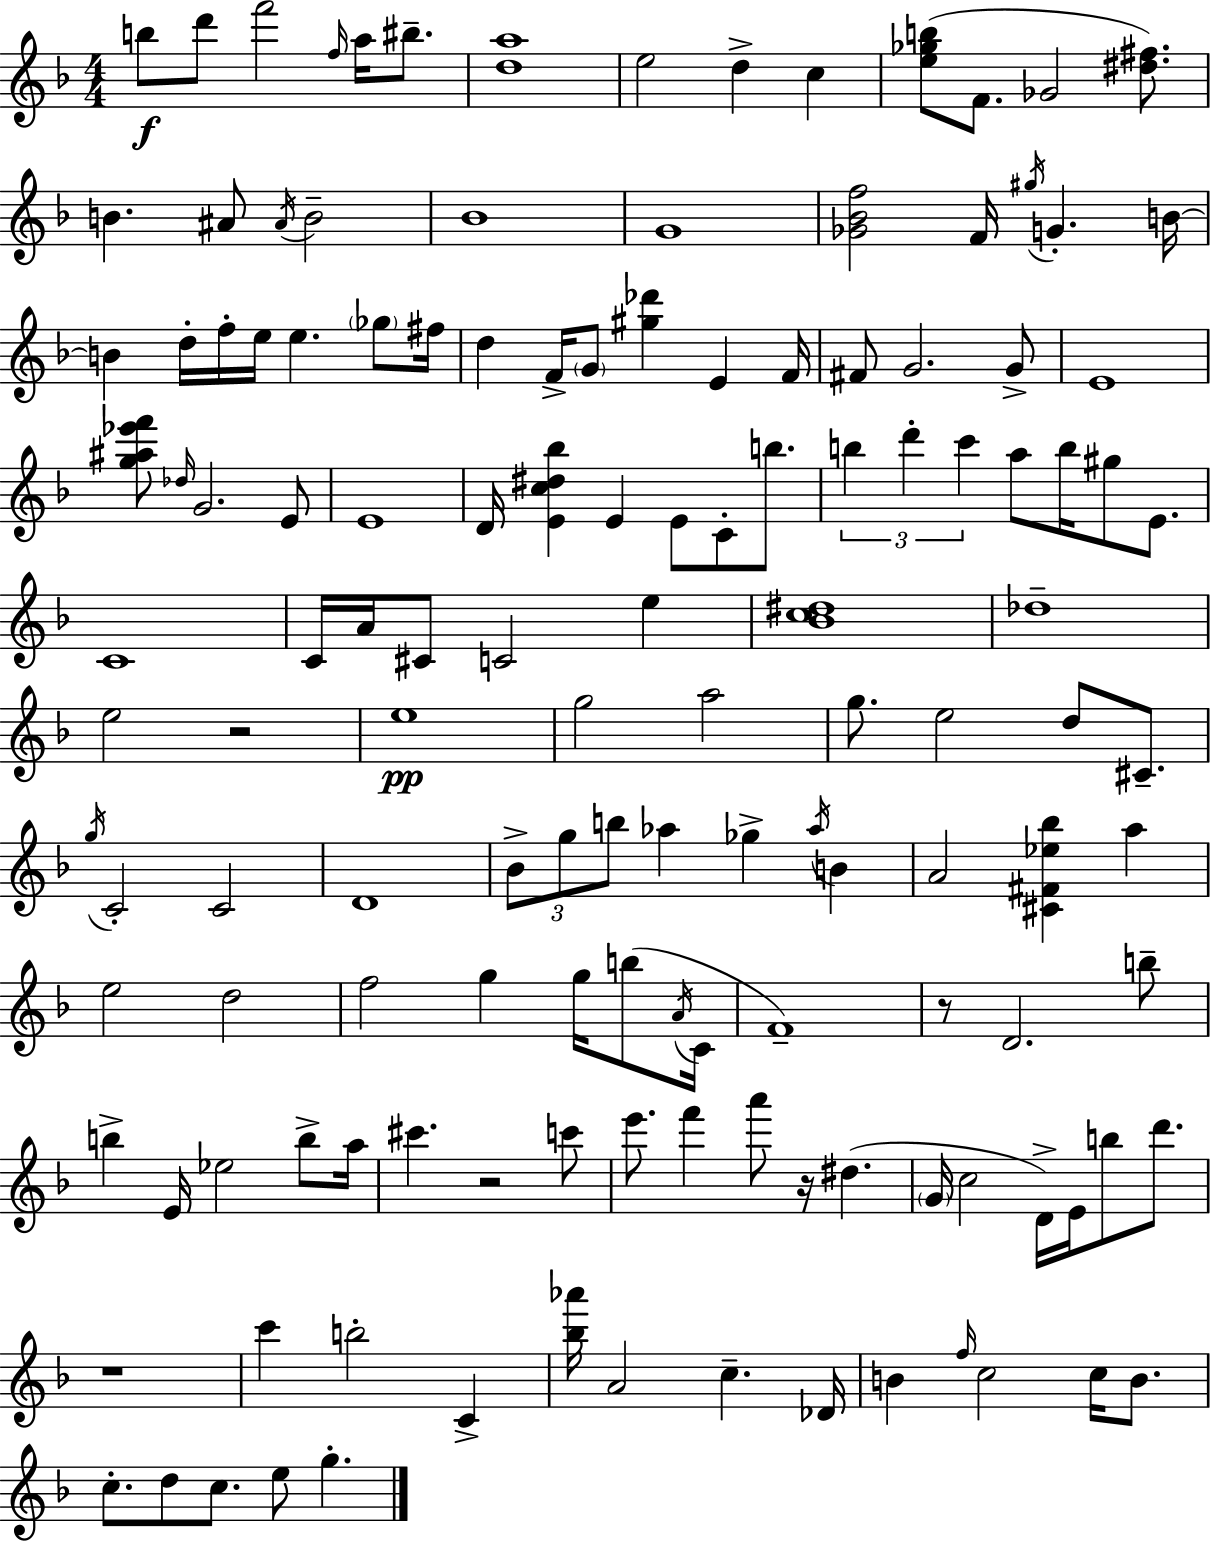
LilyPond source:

{
  \clef treble
  \numericTimeSignature
  \time 4/4
  \key f \major
  b''8\f d'''8 f'''2 \grace { f''16 } a''16 bis''8.-- | <d'' a''>1 | e''2 d''4-> c''4 | <e'' ges'' b''>8( f'8. ges'2 <dis'' fis''>8.) | \break b'4. ais'8 \acciaccatura { ais'16 } b'2-- | bes'1 | g'1 | <ges' bes' f''>2 f'16 \acciaccatura { gis''16 } g'4.-. b'16~ | \break b'4 d''16-. f''16-. e''16 e''4. \parenthesize ges''8 fis''16 | d''4 f'16-> \parenthesize g'8 <gis'' des'''>4 e'4 f'16 | fis'8 g'2. g'8-> | e'1 | \break <g'' ais'' ees''' f'''>8 \grace { des''16 } g'2. e'8 | e'1 | d'16 <e' c'' dis'' bes''>4 e'4 e'8 c'8-. b''8. | \tuplet 3/2 { b''4 d'''4-. c'''4 } a''8 b''16 gis''8 e'8. | \break c'1 | c'16 a'16 cis'8 c'2 e''4 | <bes' c'' dis''>1 | des''1-- | \break e''2 r2 | e''1\pp | g''2 a''2 | g''8. e''2 d''8 cis'8.-- | \break \acciaccatura { g''16 } c'2-. c'2 | d'1 | \tuplet 3/2 { bes'8-> g''8 b''8 } aes''4 ges''4-> \acciaccatura { aes''16 } b'4 | a'2 <cis' fis' ees'' bes''>4 a''4 | \break e''2 d''2 | f''2 g''4 g''16 b''8( \acciaccatura { a'16 } c'16 | f'1--) | r8 d'2. b''8-- | \break b''4-> e'16 ees''2 b''8-> a''16 | cis'''4. r2 c'''8 | e'''8. f'''4 a'''8 r16 dis''4.( | \parenthesize g'16 c''2 d'16->) e'16 b''8 d'''8. | \break r1 | c'''4 b''2-. c'4-> | <bes'' aes'''>16 a'2 c''4.-- des'16 | b'4 \grace { f''16 } c''2 c''16 b'8. | \break c''8.-. d''8 c''8. e''8 g''4.-. | \bar "|."
}